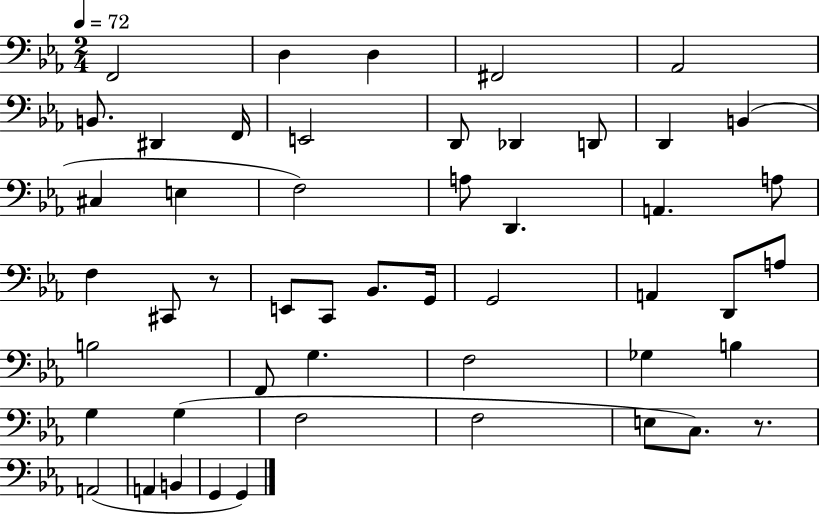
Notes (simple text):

F2/h D3/q D3/q F#2/h Ab2/h B2/e. D#2/q F2/s E2/h D2/e Db2/q D2/e D2/q B2/q C#3/q E3/q F3/h A3/e D2/q. A2/q. A3/e F3/q C#2/e R/e E2/e C2/e Bb2/e. G2/s G2/h A2/q D2/e A3/e B3/h F2/e G3/q. F3/h Gb3/q B3/q G3/q G3/q F3/h F3/h E3/e C3/e. R/e. A2/h A2/q B2/q G2/q G2/q